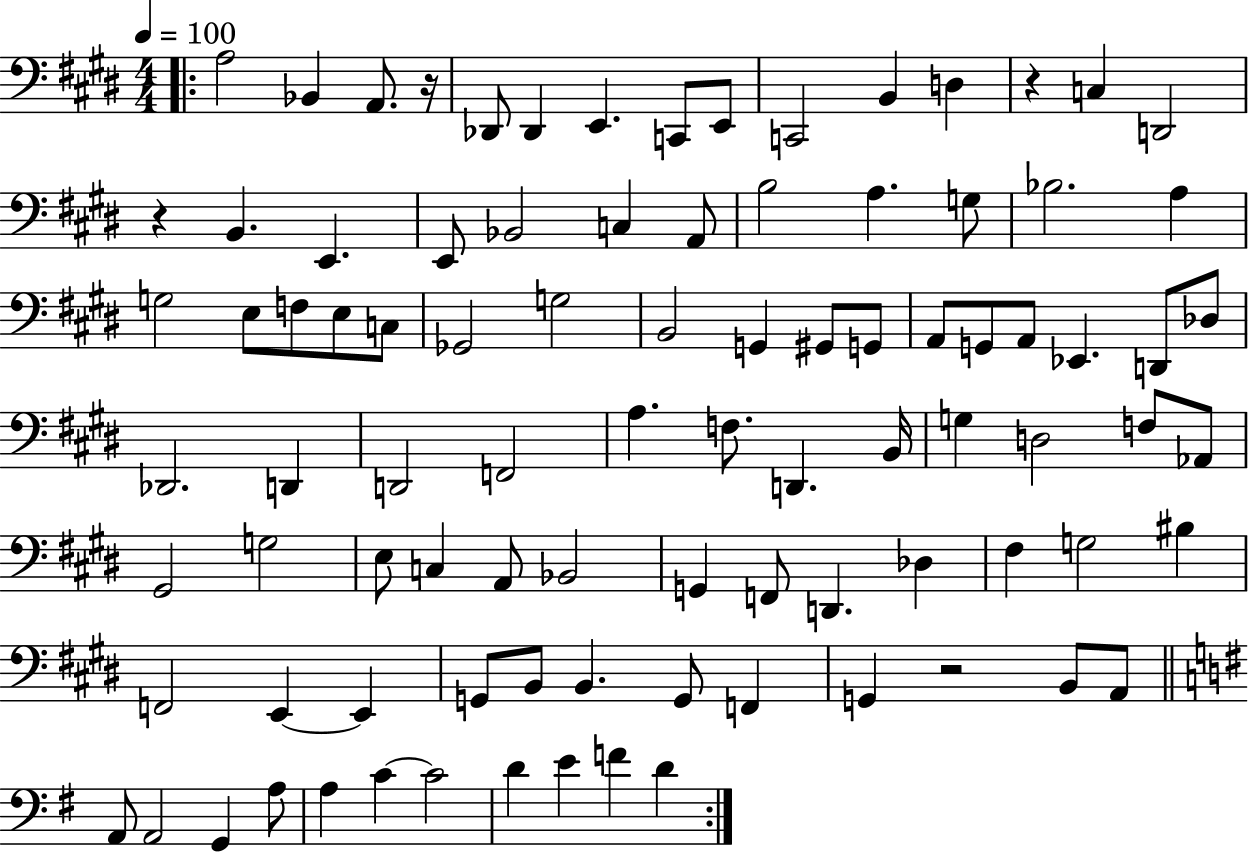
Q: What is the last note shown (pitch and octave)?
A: D4